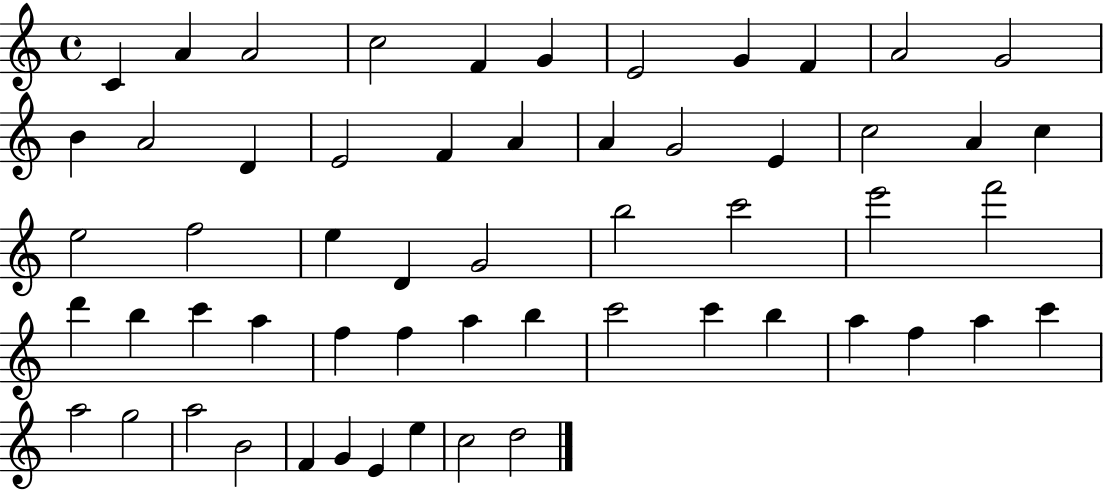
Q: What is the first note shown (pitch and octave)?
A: C4